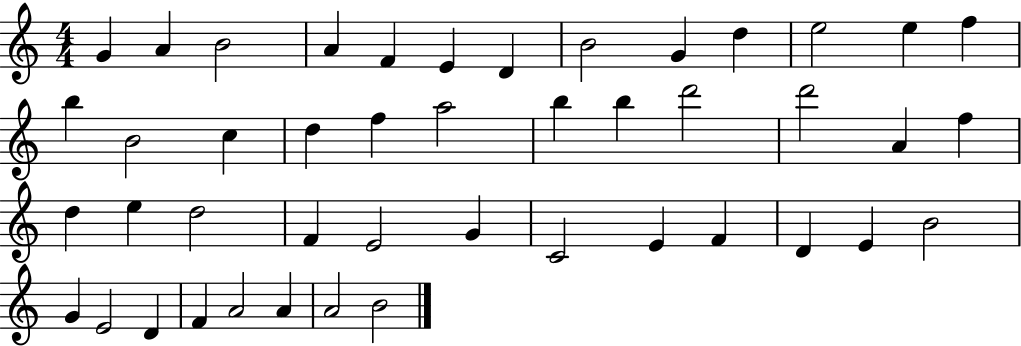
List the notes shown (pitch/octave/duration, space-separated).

G4/q A4/q B4/h A4/q F4/q E4/q D4/q B4/h G4/q D5/q E5/h E5/q F5/q B5/q B4/h C5/q D5/q F5/q A5/h B5/q B5/q D6/h D6/h A4/q F5/q D5/q E5/q D5/h F4/q E4/h G4/q C4/h E4/q F4/q D4/q E4/q B4/h G4/q E4/h D4/q F4/q A4/h A4/q A4/h B4/h